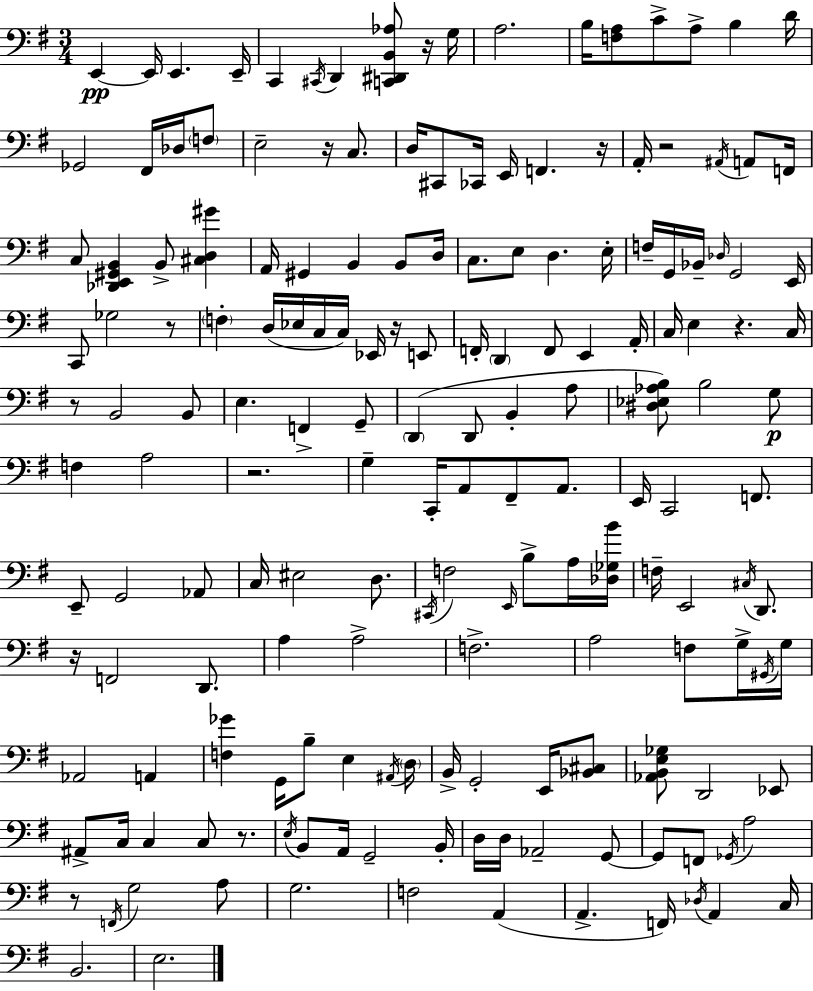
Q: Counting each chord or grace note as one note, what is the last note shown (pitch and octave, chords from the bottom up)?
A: E3